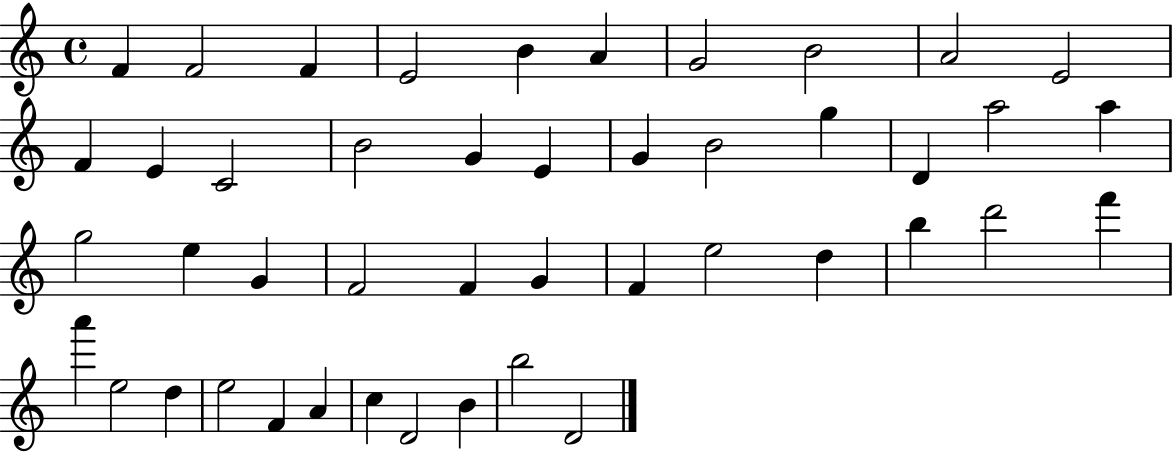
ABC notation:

X:1
T:
M:C
L:1/8
K:C
F2 F4 F2 | E4 B2 A2 | G4 B4 | A4 E4 |
F2 E2 C4 | B4 G2 E2 | G2 B4 g2 | D2 a4 a2 |
g4 e2 G2 | F4 F2 G2 | F2 e4 d2 | b2 d'4 f'2 |
a'2 e4 d2 | e4 F2 A2 | c2 D4 B2 | b4 D4 |]